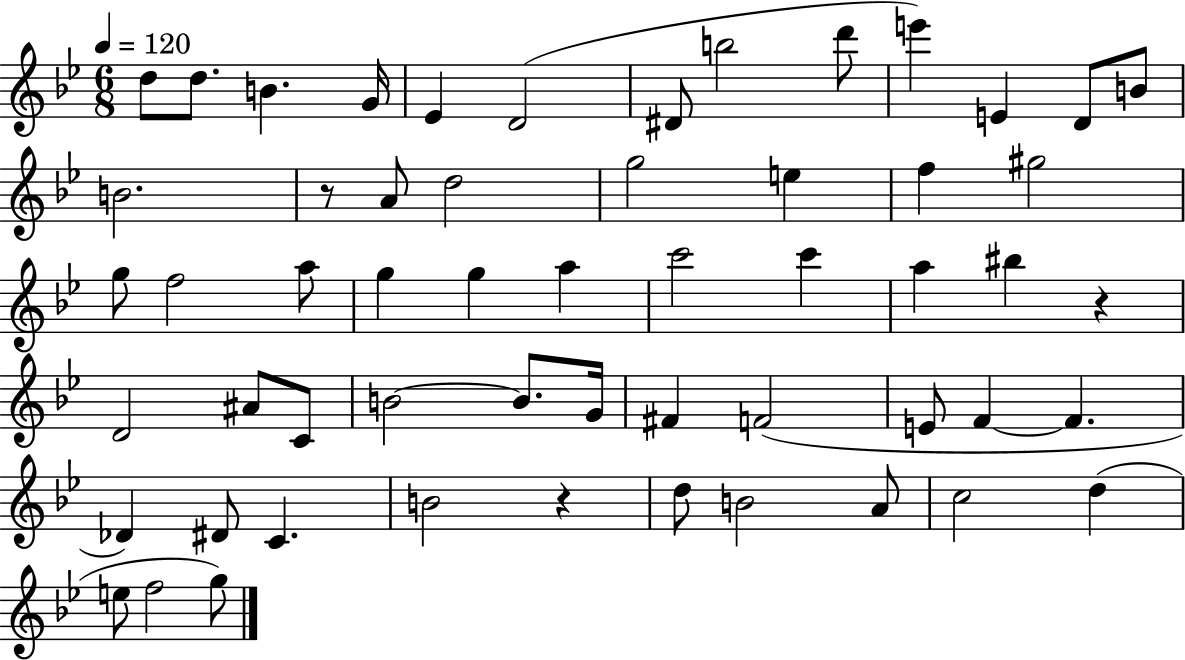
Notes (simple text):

D5/e D5/e. B4/q. G4/s Eb4/q D4/h D#4/e B5/h D6/e E6/q E4/q D4/e B4/e B4/h. R/e A4/e D5/h G5/h E5/q F5/q G#5/h G5/e F5/h A5/e G5/q G5/q A5/q C6/h C6/q A5/q B#5/q R/q D4/h A#4/e C4/e B4/h B4/e. G4/s F#4/q F4/h E4/e F4/q F4/q. Db4/q D#4/e C4/q. B4/h R/q D5/e B4/h A4/e C5/h D5/q E5/e F5/h G5/e